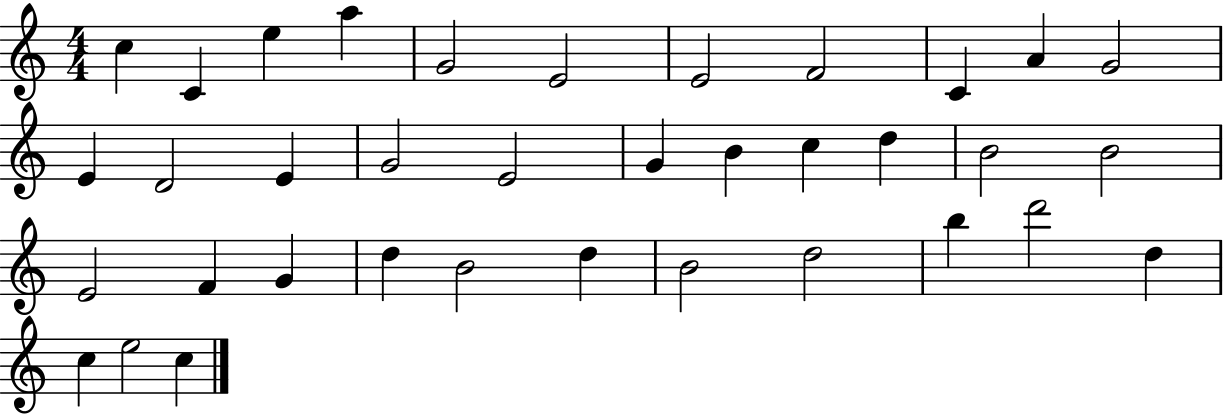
X:1
T:
M:4/4
L:1/8
K:C
c2 C2 e2 a2 | G4 E4 | E4 F4 | C2 A2 G4 |
E2 D4 E2 | G4 E4 | G2 B2 c2 d2 | B4 B4 |
E4 F2 G2 | d2 B4 d2 | B4 d4 | b2 d'4 d2 |
c2 e4 c2 |]